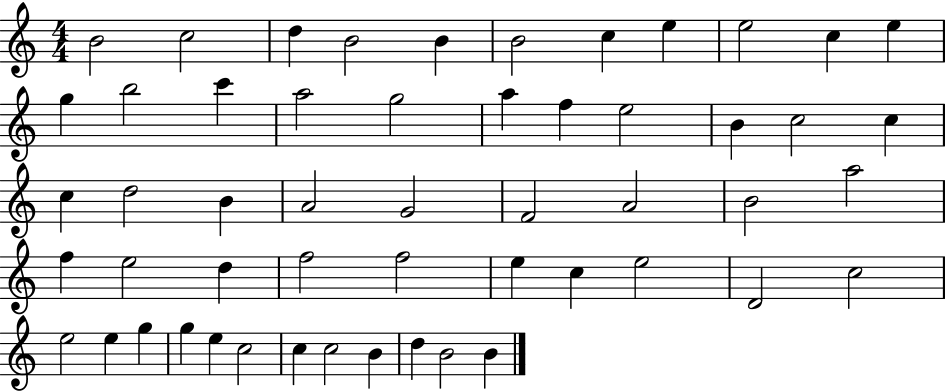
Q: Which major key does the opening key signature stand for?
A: C major